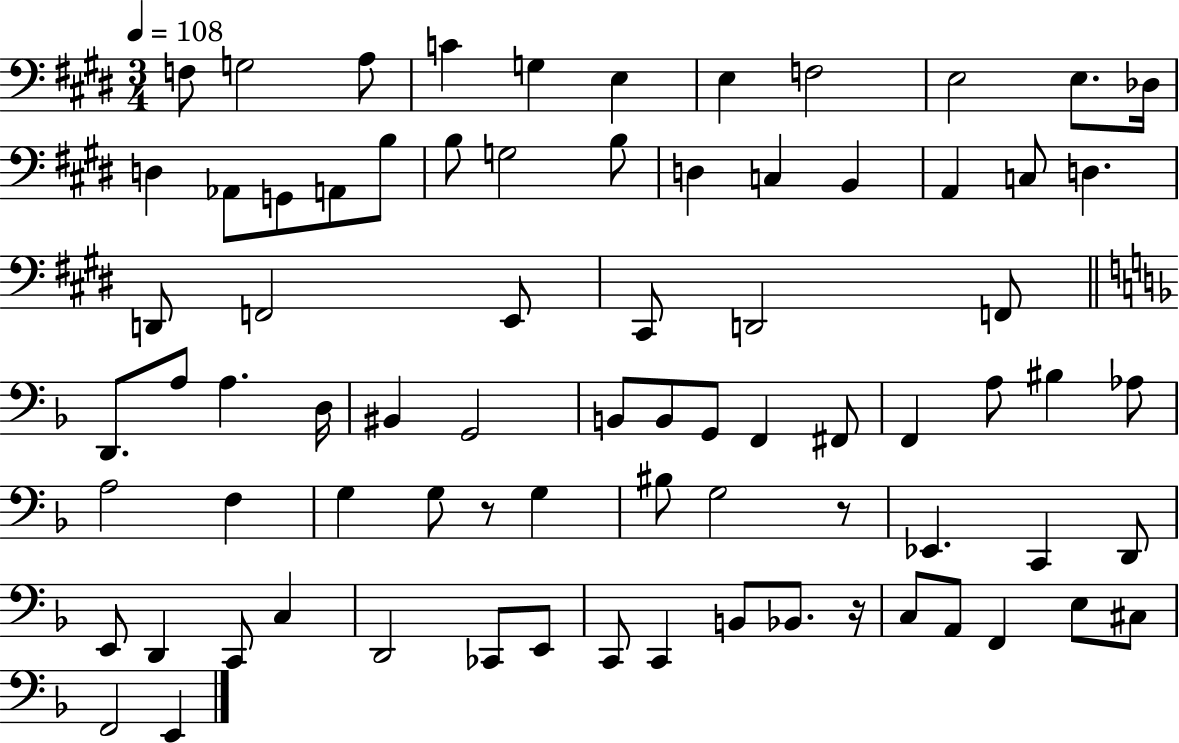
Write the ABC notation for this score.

X:1
T:
M:3/4
L:1/8
Q:1/4=108
K:E clef=bass
=F, =G,4 A, | =C2 =G,2 E,2 | E,2 =F,4 | E,4 E,3/2 _D,/2 |
=D,2 _A,, =G,, =A,, B, | B, =G,4 B, | =D,2 =C,2 B,,2 | A,,2 =C, =D,3 |
=D,, =F,,4 E,, | C,, =D,,4 =F,, ||
K:F clef=bass
D,,3/2 A, A,3 D,/2 | ^B,,2 G,,4 | =B,, =B,, G,, F,,2 ^F,, | F,,2 A, ^B,2 _A, |
A,4 F,2 | G,2 G, z G,2 | ^B, G,4 z | _E,,3 C,,2 D,, |
E,, D,,2 C,, C,2 | D,,4 _C,, E,, | C,, C,,2 =B,, _B,,3/2 z/2 | C, A,, F,,2 E, ^C, |
F,,4 E,,2 |]